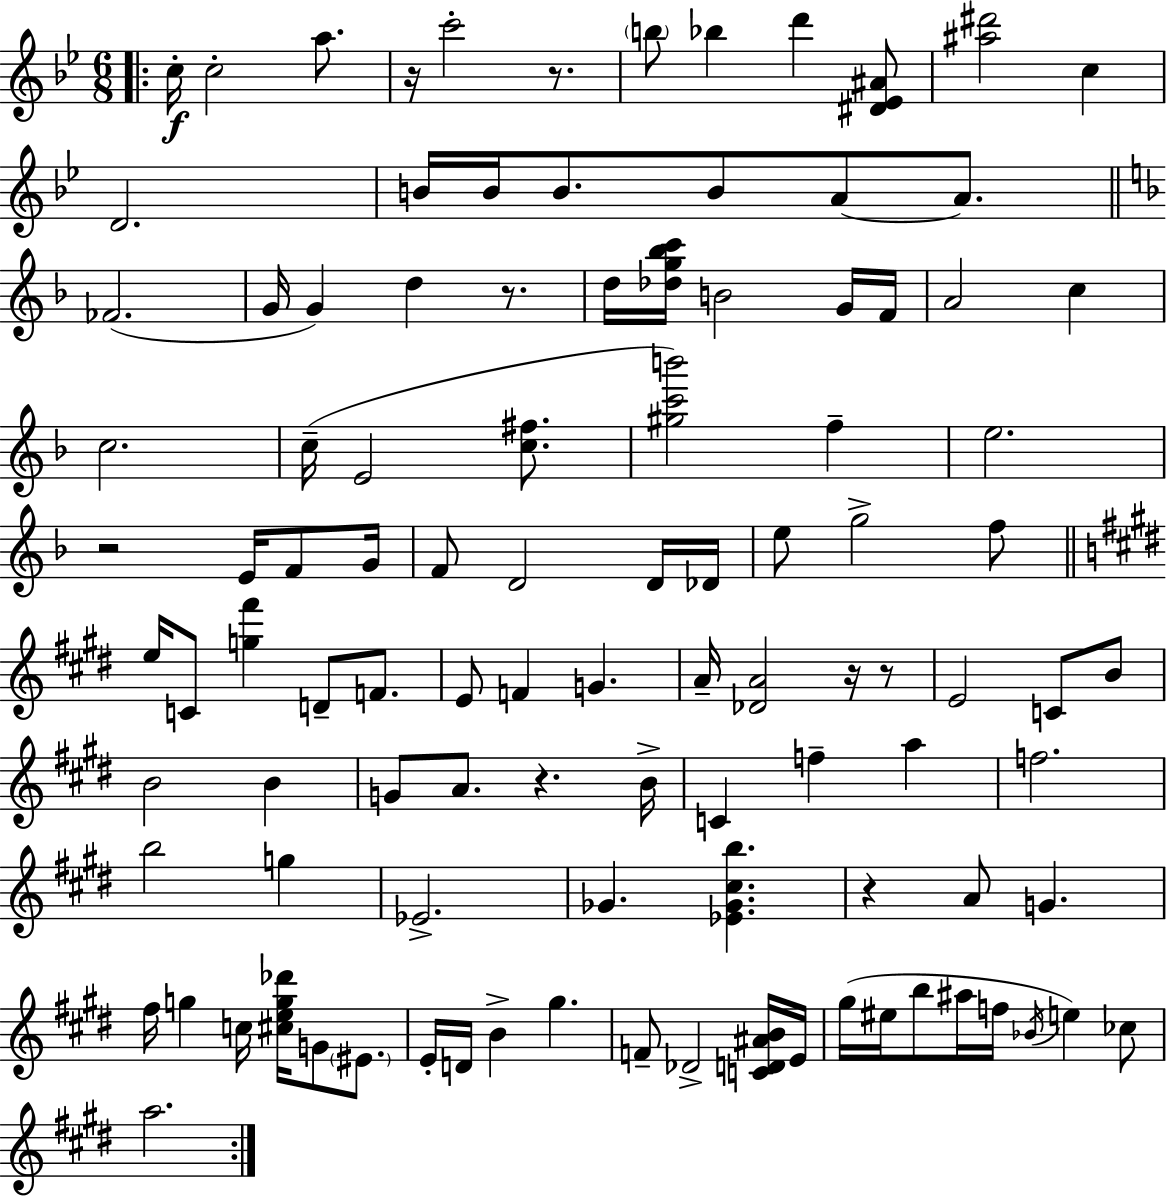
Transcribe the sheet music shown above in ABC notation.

X:1
T:
M:6/8
L:1/8
K:Bb
|: !f!.c/2 .c4 a3/2 | z/2 .c'4 z3/2 | =b _b2 d'2 [^DE^A] | [^a^d']4 c2 |
D6 | =B/2 =B/2 =B3/2 =B A- A3/2 ||
K:F
(_F6 | G/2 G2) d2 z3/2 | d/2 [_dgbc']/2 =B4 G/2 F/2 | A4 c2 |
c6 | (!tenuto!c/2 E4 [c^f]3/2 | [^gc'=b']4) !tenuto!f2 | e6 |
z4 E/2 F G/2 | F D4 D/2 _D/2 | e !accent!g4 f ||
K:E
e/2 =C [=gf']2 !tenuto!=D =F3/2 | E =F2 =G3 | !tenuto!A/2 [_DA]4 z/2 z | E4 =C B |
B4 B2 | =G A3/2 z3 !accent!B/2 | =C2 !tenuto!=f2 a2 | =f6 |
b4 =g2 | !accent!_E6 | _G3 [_E_Gcb]3 | z2 A =G3 |
f/2 =g2 =c/2 [^ce=g_d']/2 =G ^E3/2 | .E/2 =D/2 !accent!B2 g3 | !tenuto!=F !accent!_D4 [=C=D^AB]/2 E/2 | (g/2 ^e/2 b ^a/2 =f/2 {/_B/2} =e2) _c |
a6 :|